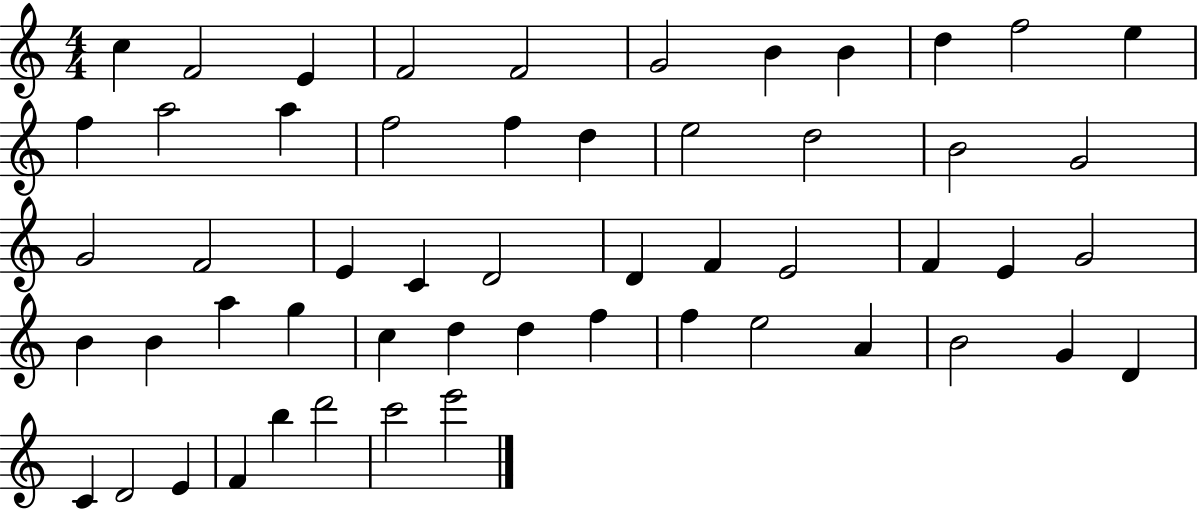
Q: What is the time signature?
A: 4/4